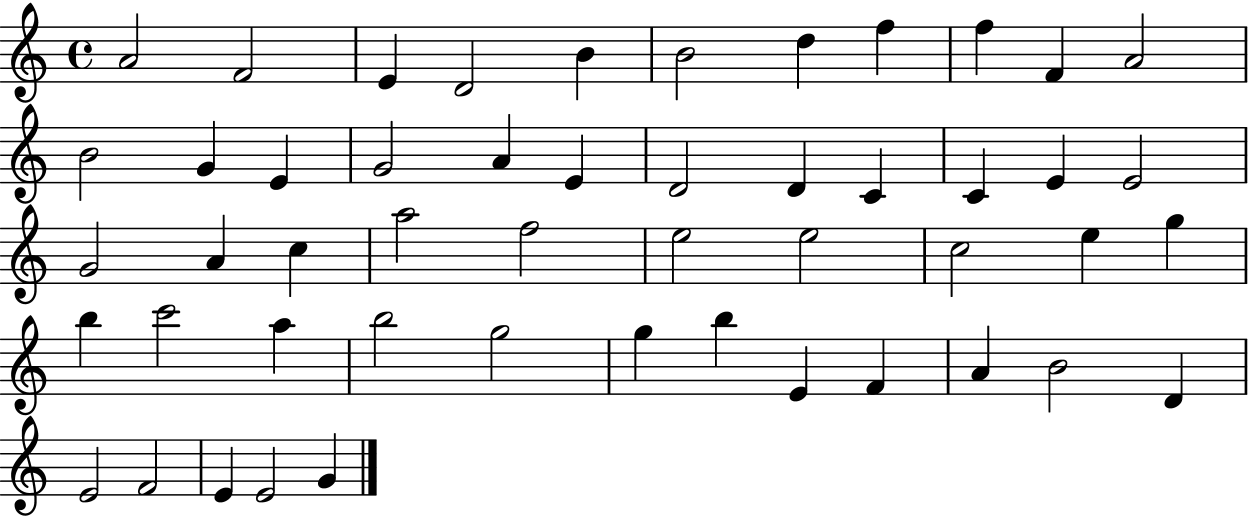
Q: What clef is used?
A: treble